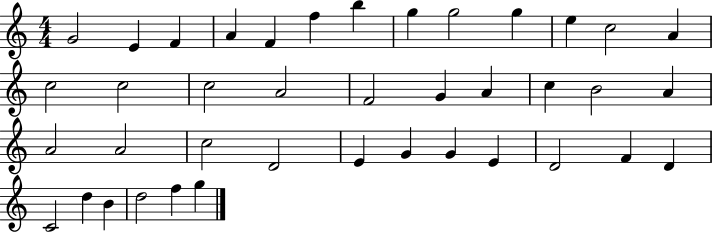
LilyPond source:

{
  \clef treble
  \numericTimeSignature
  \time 4/4
  \key c \major
  g'2 e'4 f'4 | a'4 f'4 f''4 b''4 | g''4 g''2 g''4 | e''4 c''2 a'4 | \break c''2 c''2 | c''2 a'2 | f'2 g'4 a'4 | c''4 b'2 a'4 | \break a'2 a'2 | c''2 d'2 | e'4 g'4 g'4 e'4 | d'2 f'4 d'4 | \break c'2 d''4 b'4 | d''2 f''4 g''4 | \bar "|."
}